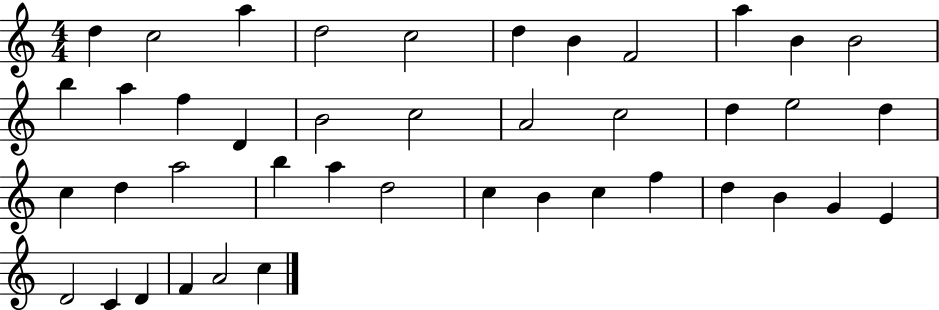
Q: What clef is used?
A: treble